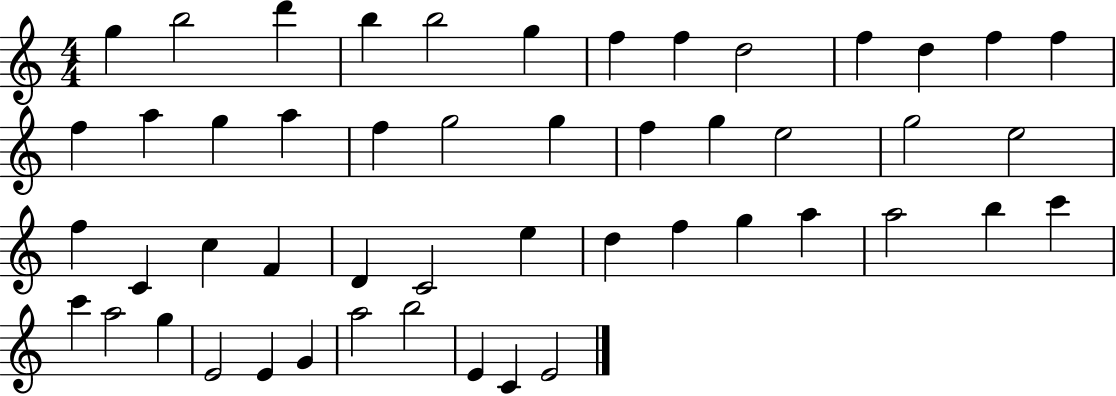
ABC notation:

X:1
T:
M:4/4
L:1/8
K:C
g2 b4 d'2 | b2 b4 g2 | f2 f2 d4 | f2 d2 f2 f2 |
f2 a2 g2 a2 | f2 g4 g2 | f2 g2 e4 | g4 e4 |
f2 C2 c2 F2 | D2 C4 e2 | d2 f2 g2 a2 | a4 b2 c'2 |
c'2 a4 g2 | E4 E2 G2 | a4 b4 | E2 C2 E4 |]